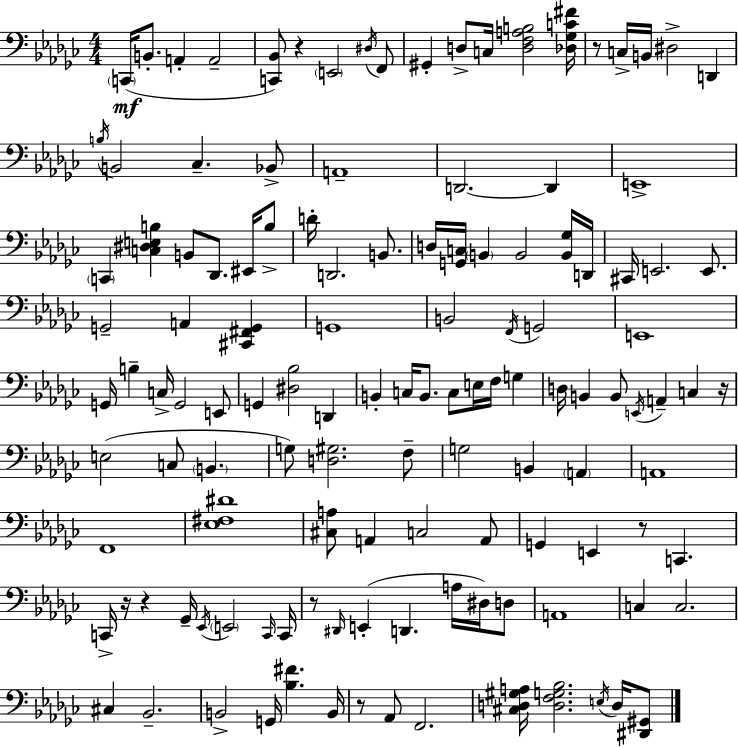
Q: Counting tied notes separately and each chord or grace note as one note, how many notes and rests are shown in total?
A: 127